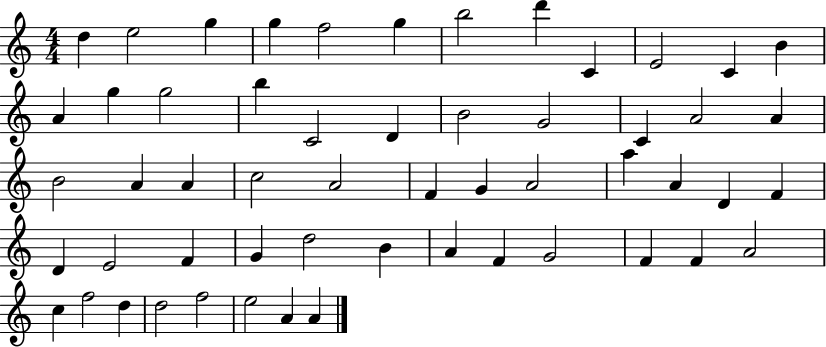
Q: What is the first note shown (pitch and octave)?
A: D5